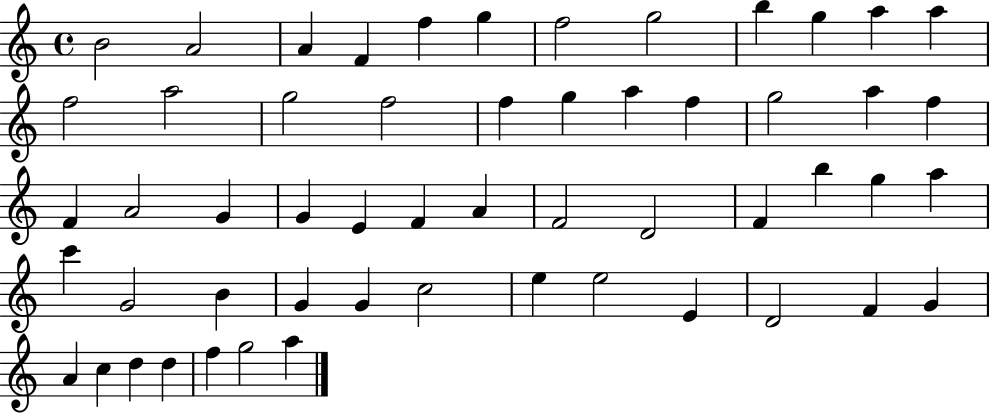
{
  \clef treble
  \time 4/4
  \defaultTimeSignature
  \key c \major
  b'2 a'2 | a'4 f'4 f''4 g''4 | f''2 g''2 | b''4 g''4 a''4 a''4 | \break f''2 a''2 | g''2 f''2 | f''4 g''4 a''4 f''4 | g''2 a''4 f''4 | \break f'4 a'2 g'4 | g'4 e'4 f'4 a'4 | f'2 d'2 | f'4 b''4 g''4 a''4 | \break c'''4 g'2 b'4 | g'4 g'4 c''2 | e''4 e''2 e'4 | d'2 f'4 g'4 | \break a'4 c''4 d''4 d''4 | f''4 g''2 a''4 | \bar "|."
}